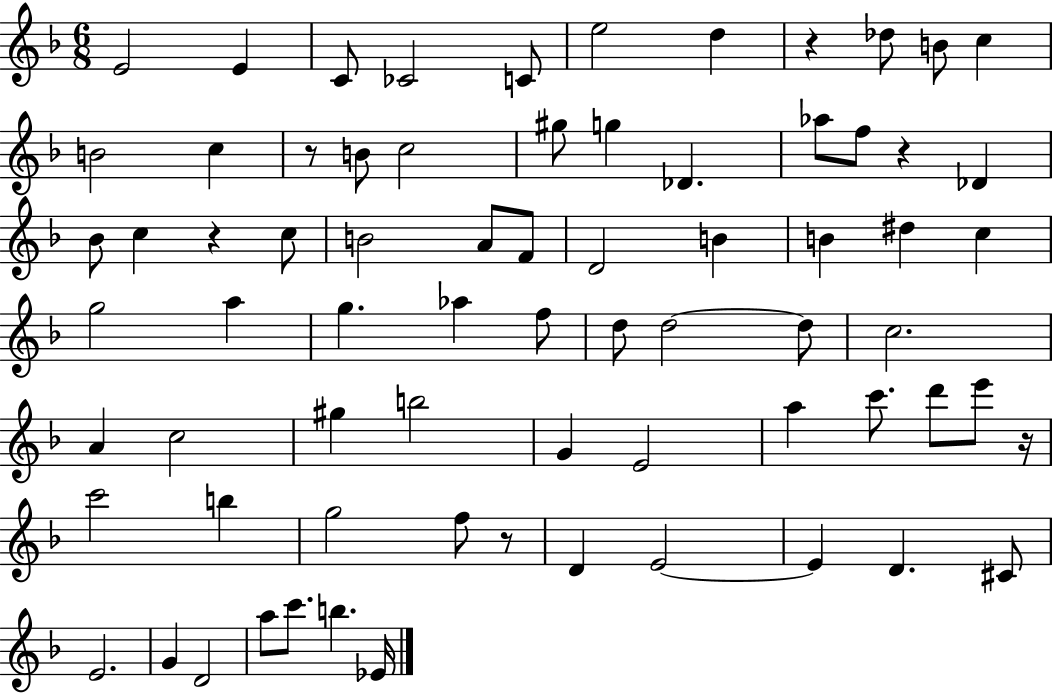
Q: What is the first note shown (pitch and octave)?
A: E4